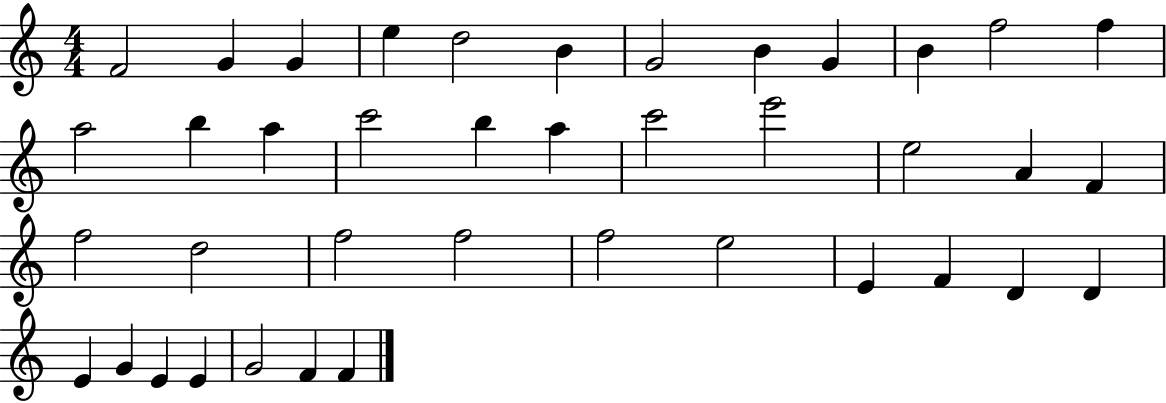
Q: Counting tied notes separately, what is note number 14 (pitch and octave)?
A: B5